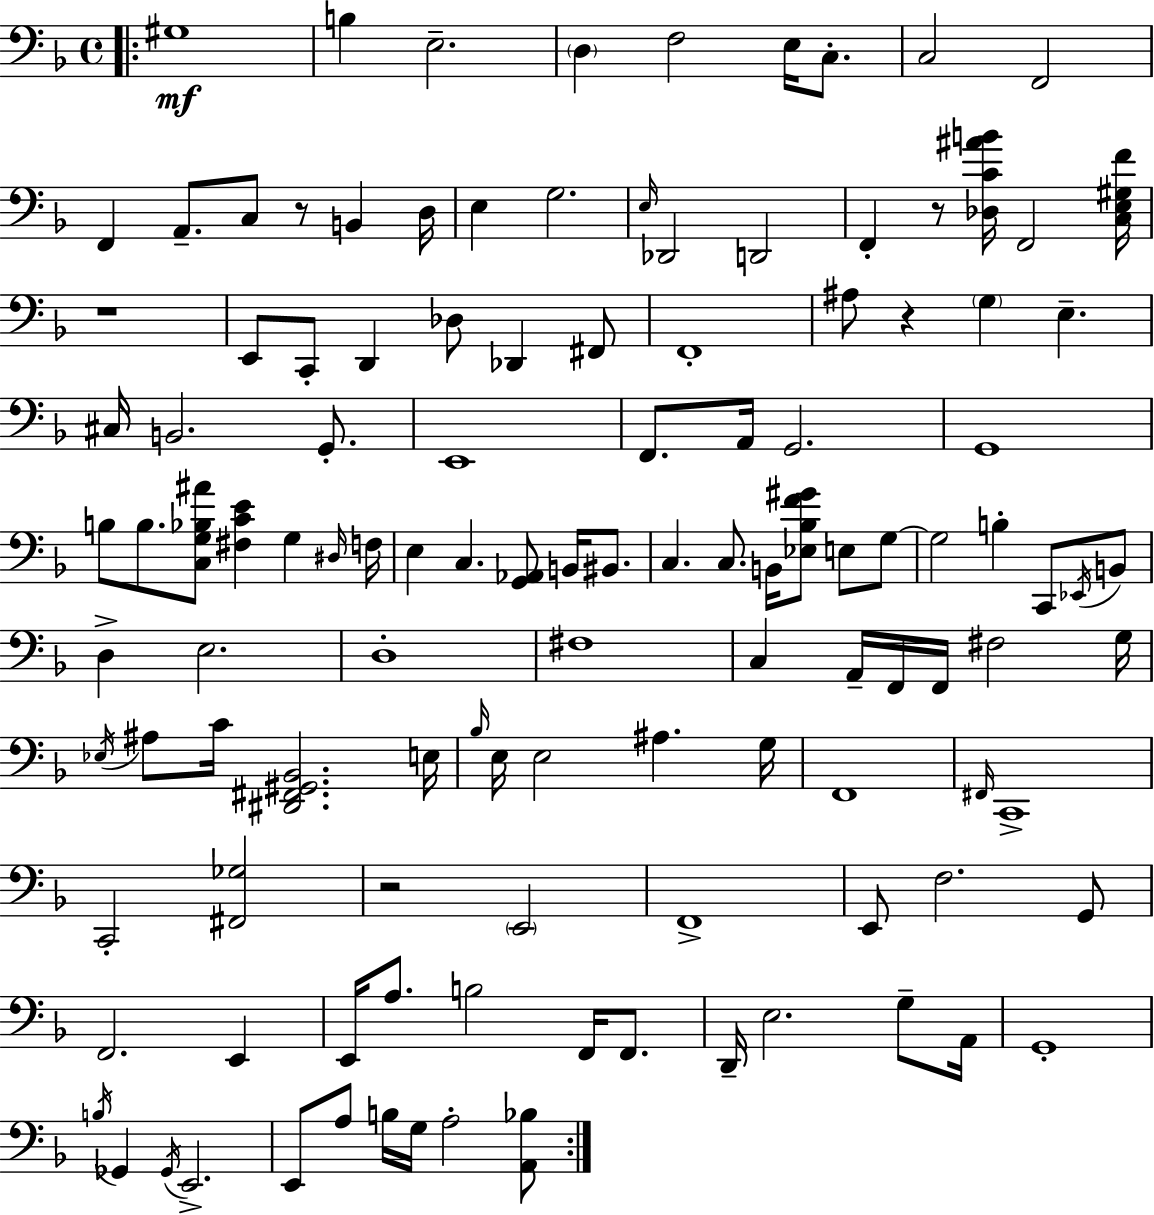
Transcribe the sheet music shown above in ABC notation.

X:1
T:
M:C
L:1/8
K:Dm clef=bass
|: !mf!^G,8 | =B,2 !tenuto!E,6 | D,2 F,4 E,/2 .C,3/2 | C,4 F,,4 |
F,,2 !tenuto!A,,3/2 C, z =B,,2 D,/2 | E,2 G,6 | {E,/2} _D,,4 =D,,4 | .F,,2 z [_D,C^A=B]/2 F,,4 [C,E,^G,F]/2 |
z8 | E,, .C,, D,,2 _D, _D,,2 ^F,, | .F,,8 | ^A, z2 G,2 !tenuto!E,3 |
^C,/2 =B,,6 .G,,3/2 | E,,8 | F,,3/2 A,,/2 G,,6 | G,,8 |
=B, =B,3/2 [C,G,_B,^A] [^F,CE]2 G,2 {^D,/2} =F,/2 | E,2 C,3 [G,,_A,,] =B,,/2 ^B,,3/2 | C,3 C,3/2 =B,,/2 [_E,_B,F^G] =E, =G,- | G,4 .=B,2 C,, {/_E,,/2} =B,, |
!accent!D,2 E,6 | .D,8 | ^F,8 | C,2 !tenuto!A,,/2 F,,/2 F,,/2 ^F,4 G,/2 |
{/_E,/2} ^A, C/2 [^D,,^F,,^G,,B,,]6 =E,/2 | {B,/2} E,/2 E,4 ^A,3 G,/2 | F,,8 | {^F,,/2} !accent!C,,8 |
.C,,4 [^F,,_G,]4 | z4 E,,4 | !accent!F,,8 | E,, F,6 G,, |
F,,6 E,,2 | E,,/2 A,3/2 =B,4 F,,/2 F,,3/2 | !tenuto!D,,/2 E,6 !tenuto!G, A,,/2 | .G,,8 |
{/=B,/2} _G,,2 {/_G,,/2} !accent!E,,6 | E,, A, =B,/2 G,/2 .A,4 [A,,_B,] :|